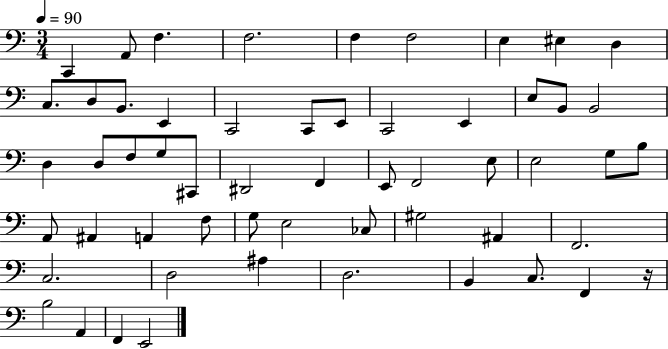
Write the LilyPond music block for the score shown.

{
  \clef bass
  \numericTimeSignature
  \time 3/4
  \key c \major
  \tempo 4 = 90
  c,4 a,8 f4. | f2. | f4 f2 | e4 eis4 d4 | \break c8. d8 b,8. e,4 | c,2 c,8 e,8 | c,2 e,4 | e8 b,8 b,2 | \break d4 d8 f8 g8 cis,8 | dis,2 f,4 | e,8 f,2 e8 | e2 g8 b8 | \break a,8 ais,4 a,4 f8 | g8 e2 ces8 | gis2 ais,4 | f,2. | \break c2. | d2 ais4 | d2. | b,4 c8. f,4 r16 | \break b2 a,4 | f,4 e,2 | \bar "|."
}